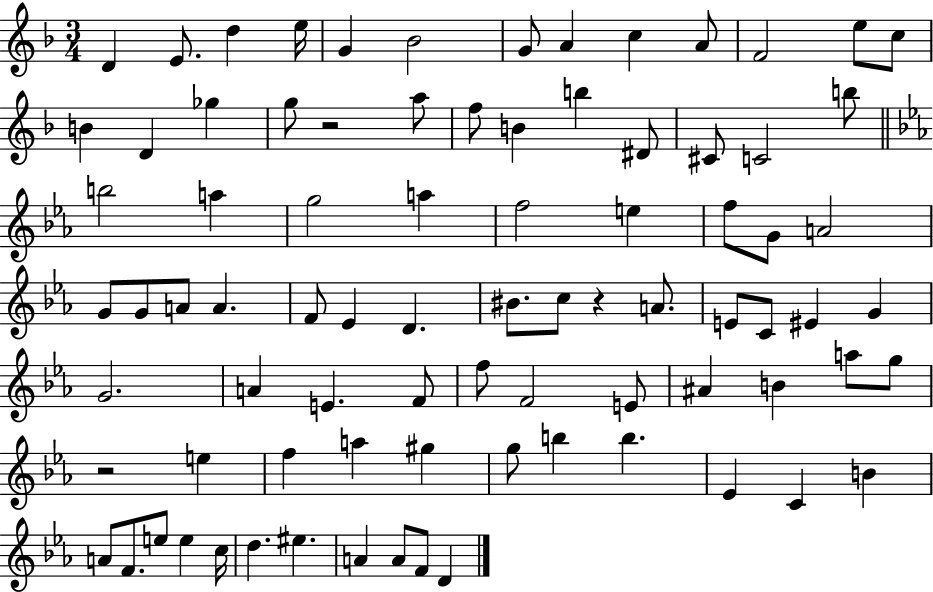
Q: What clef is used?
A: treble